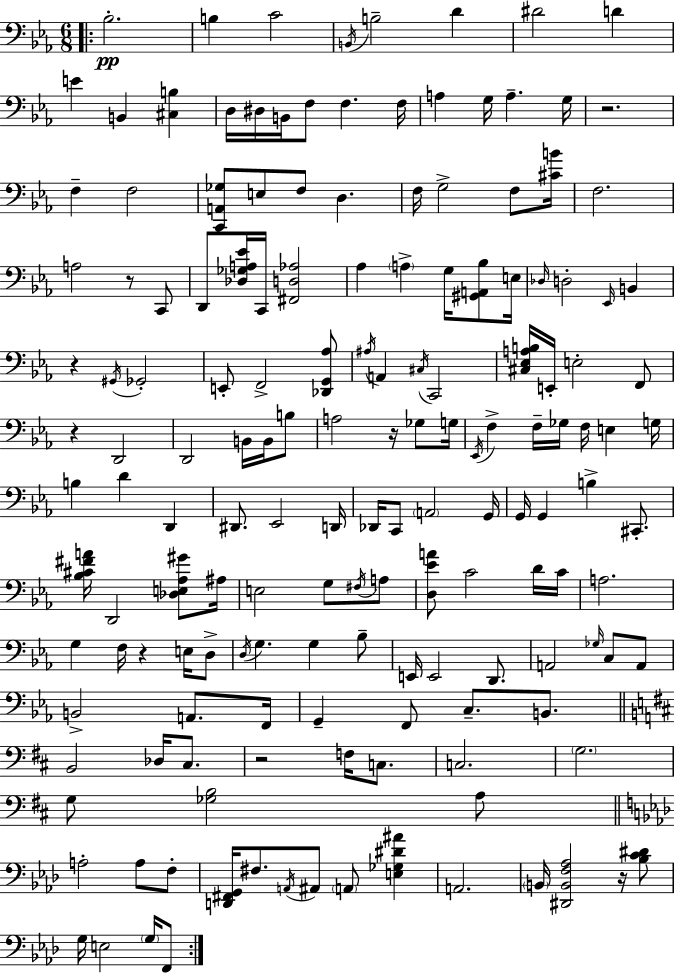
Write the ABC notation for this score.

X:1
T:
M:6/8
L:1/8
K:Cm clef=bass
|: !pp!.B,6 | =B,2 C4 | {/=B,,/2} !tenuto!=B,4 D2 | ^D4 =D2 |
=E2 =B,,2 [^C,=B,]2 | D,/2 ^D,/2 =B,,/2 F, F,3 F,/2 | =A,2 G,/2 !tenuto!=A,3 G,/2 | z6 |
!tenuto!F,2 F,4 | [C,,=A,,_G,] =E, F, D,3 | F,/2 !accent!G,4 F, [^C=B]/2 | F,6 |
=A,4 z C,, | D,, [_D,_G,=A,E]/2 C,,/2 [^F,,=D,_A,]4 | A,2 !accent!=A,2 G,/2 [^G,,=A,,B,] =E,/2 | {_D,/2} .=D,4 {E,,/2} =B,,2 |
z2 {/^G,,/2} ._G,,4 | .=E,, !accent!F,,4 [_D,,G,,A,] | {/^A,/2} =A,,2 {/^C,/2} =C,,4 | [^C,E,=A,=B,]/2 .=E,,/2 .=E,4 F,, |
z2 D,,4 | D,,4 =B,,/2 =B,,/2 =B, | =A,4 z/2 _G, =G,/2 | {/E,,/2} !accent!F,2 !tenuto!F,/2 _G,/2 F,/2 =E,2 =G,/2 |
=B,2 D2 D,,2 | ^D,,3/2 E,,4 =D,,/2 | _D,,/2 C,, =A,,4 G,,/2 | G,,/2 G,,2 !accent!=B,2 .^C,,3/2 |
[B,^C^F=A]/2 D,,4 [_D,=E,_A,^G] ^A,/2 | =E,4 G, {/^F,/2} =A, | [D,E=A] C4 D/2 C/2 | =A,6 |
G,2 F,/2 z2 =E,/2 !accent!D, | {/D,/2} G,3 G,2 !tenuto!B, | =E,,/2 =E,,4 D,,3/2 | =A,,4 {_G,/2} C, =A,, |
!accent!=B,,4 =A,,3/2 F,,/2 | !tenuto!G,,2 F,, !tenuto!C,3/2 =B,,3/2 ||
K:D clef=bass
B,,4 _D,/2 C,3/2 | z4 =F,/2 =C,3/2 | =C,6 | G,6 |
G, [_G,B,]4 A, ||
K:Fm clef=bass
.=A,4 =A, .F, | [=D,,^F,,G,,]/2 ^F,3/2 {/=A,,/2} ^A,, =A,, [=E,_G,^D^A]2 | =A,,6 | =B,,/2 [^D,,=B,,F,A,]4 z/2 [_B,C^D] |
G,/2 =E,4 G,/2 F,, :|